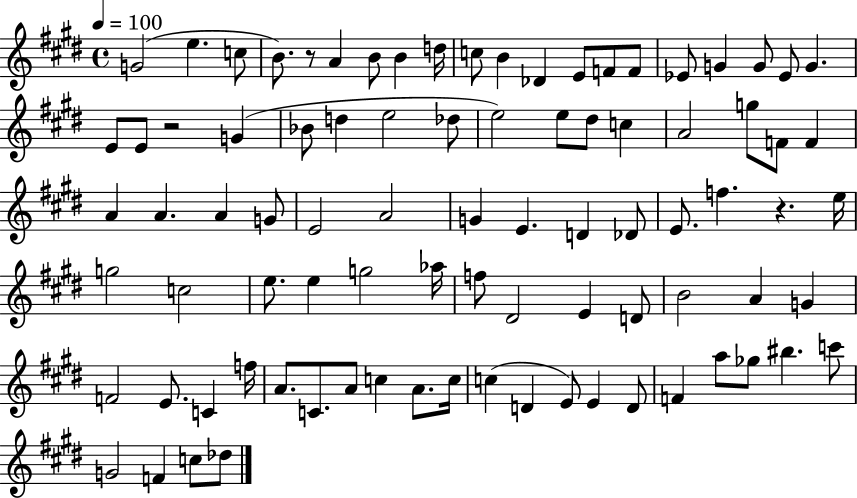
{
  \clef treble
  \time 4/4
  \defaultTimeSignature
  \key e \major
  \tempo 4 = 100
  g'2( e''4. c''8 | b'8.) r8 a'4 b'8 b'4 d''16 | c''8 b'4 des'4 e'8 f'8 f'8 | ees'8 g'4 g'8 ees'8 g'4. | \break e'8 e'8 r2 g'4( | bes'8 d''4 e''2 des''8 | e''2) e''8 dis''8 c''4 | a'2 g''8 f'8 f'4 | \break a'4 a'4. a'4 g'8 | e'2 a'2 | g'4 e'4. d'4 des'8 | e'8. f''4. r4. e''16 | \break g''2 c''2 | e''8. e''4 g''2 aes''16 | f''8 dis'2 e'4 d'8 | b'2 a'4 g'4 | \break f'2 e'8. c'4 f''16 | a'8. c'8. a'8 c''4 a'8. c''16 | c''4( d'4 e'8) e'4 d'8 | f'4 a''8 ges''8 bis''4. c'''8 | \break g'2 f'4 c''8 des''8 | \bar "|."
}